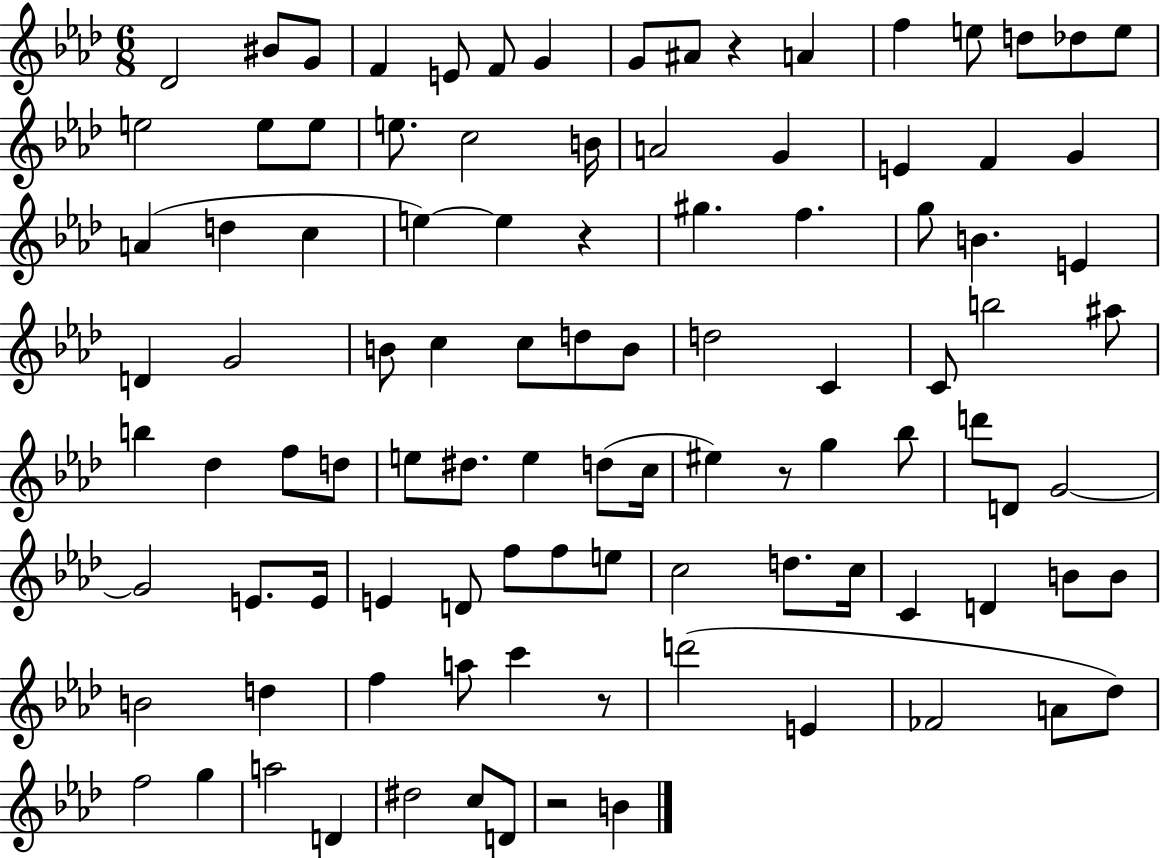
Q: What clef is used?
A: treble